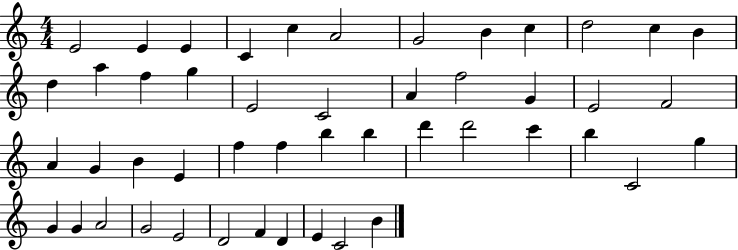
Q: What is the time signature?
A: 4/4